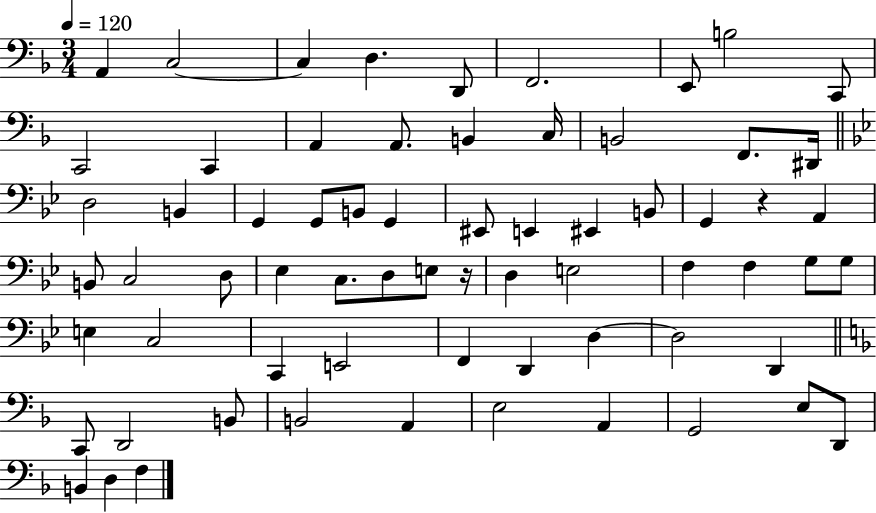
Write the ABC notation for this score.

X:1
T:
M:3/4
L:1/8
Q:1/4=120
K:F clef=bass
A,,2 C,4- | C,2 D,3 D,, | F,,6 | E,, =B,4 C,, |
C,,4 C,,2 | A,,2 A,,3/2 =B,,2 C,/2 | =B,,4 F,,3/2 ^D,,/2 ||
K:Bb clef=bass
D,4 =B,,2 | G,,2 G,, =B,, G,,2 | ^E,, =E,,2 ^E,,2 =B,, | G,,2 z2 A,,2 |
=B,, C,4 D, | E,2 C,3/2 D, =E, z/2 | D,2 =E,4 | F,2 F,2 G, G, |
=E,2 C,4 | C,,2 =E,,4 | F,,2 D,,2 D,2- | D,4 D,,2 ||
K:Dm clef=bass
C,, D,,4 =B,, | =B,,4 A,,2 | E,4 A,,2 | G,,4 E, D,, |
=B,,2 D,2 F,2 |]